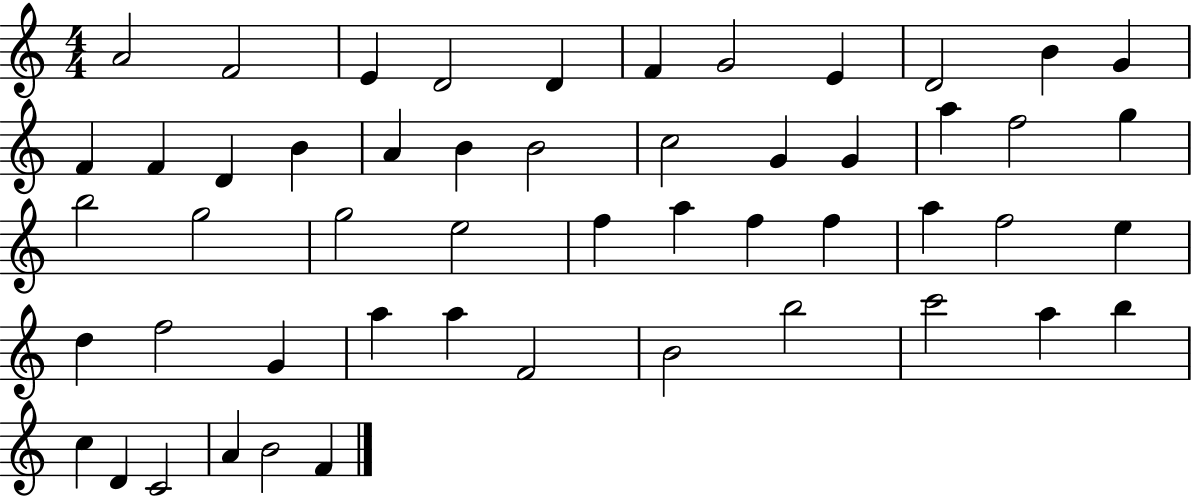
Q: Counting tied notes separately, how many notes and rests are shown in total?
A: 52